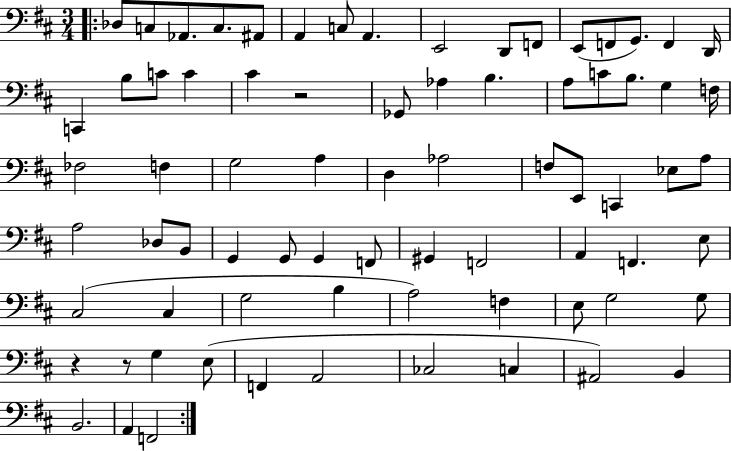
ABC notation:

X:1
T:
M:3/4
L:1/8
K:D clef=bass
|: _D, =C, _A,,3/2 =C,3/2 ^A,, | A,,2 =C, A,,3 | E,,4 D,, =F,, | (E,, =F,, G,,3/2) =F,,2 D,,/2 |
=C,,2 B, =C =C2 | C2 z4 | _G,, _A,2 B,3 | A, =C B,3/2 G,2 =F,/2 |
_F,4 =F,2 | G,4 A,2 | D,2 _A,4 | =F, E,, =C,,2 _E, A, |
A,4 _D, B,, | G,,2 G,, G,,2 =F,, | ^G,,2 =F,,4 | A,,2 =F,,3 E, |
(C,4 C,2 | G,4 B,2 | A,4) =F,2 | E, G,4 G, |
z2 z G,2 (E, | =F,,2 A,,4 | _C,4 =C,2 | ^A,,4) B,,2 |
B,,6 | A,,2 =F,,4 :|